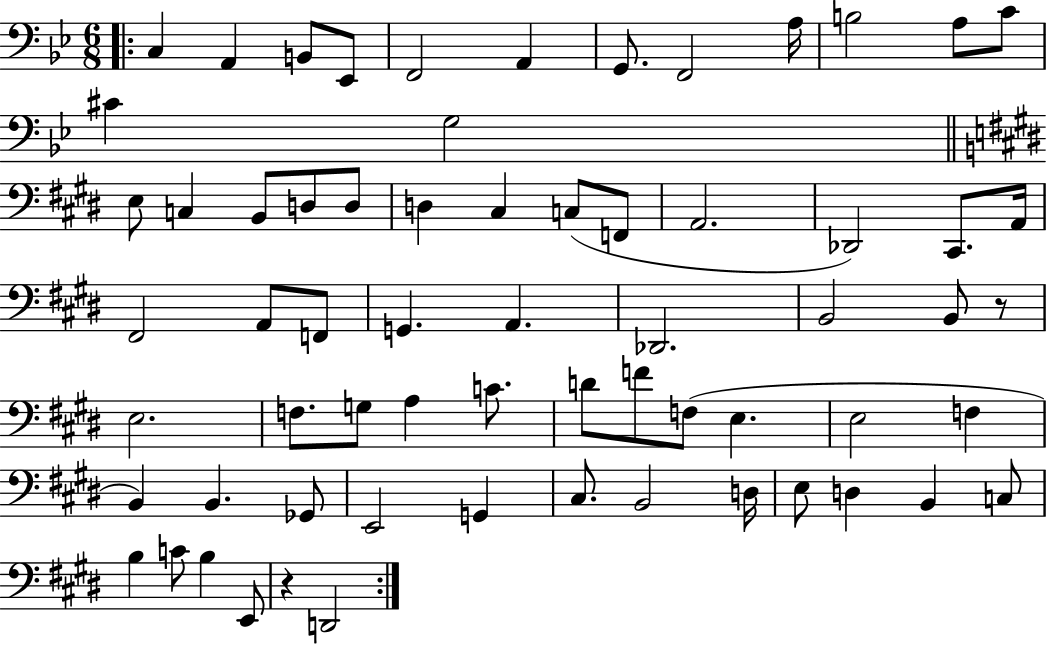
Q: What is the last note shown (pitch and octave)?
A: D2